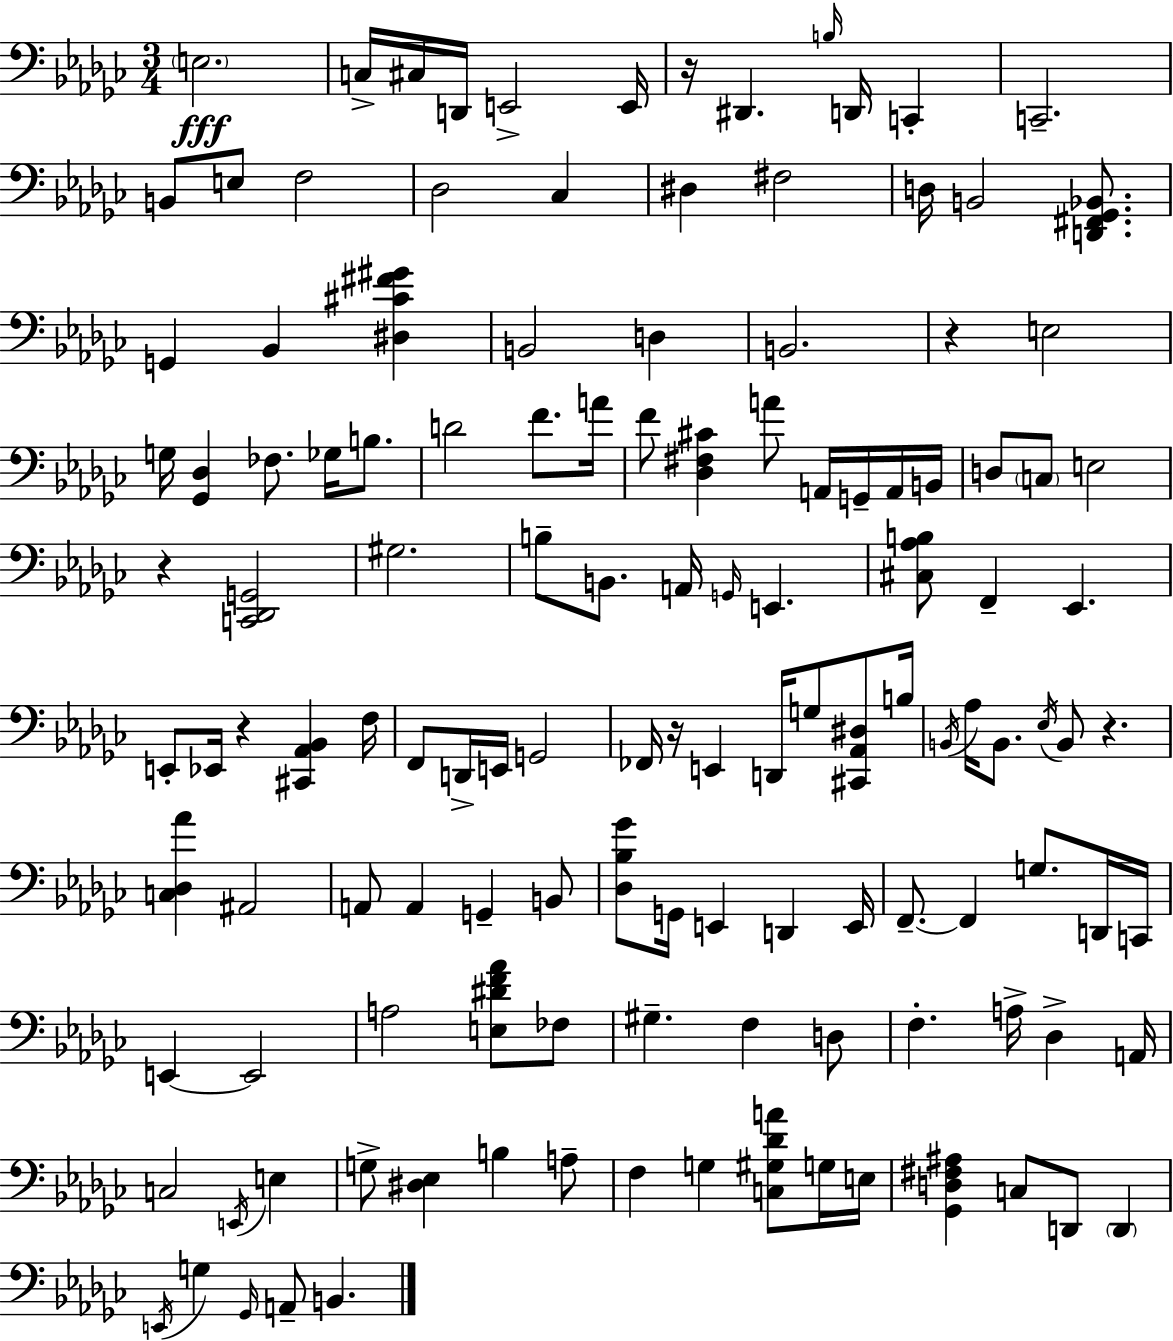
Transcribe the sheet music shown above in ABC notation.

X:1
T:
M:3/4
L:1/8
K:Ebm clef=bass
!fff!=E,6 | !accent!=C,/2 ^C,/2 =D,,/2 !accent!=E,,4 =E,,/2 | z/2 ^D,,3 {=B,/2} =D,,/2 .=C,,2 | !tenuto!=C,,6 |
=B,, =E, F,4 | D,4 C,2 | ^D,2 ^F,4 | =D,/2 =B,,4 [=D,,^F,,G,,_B,,]3/2 |
=G,,2 B,,2 [^D,^C^F^G]2 | =B,,4 =D,2 | =B,,6 | z2 =E,4 |
=G,/2 [_G,,D,]2 _F,3/2 _G,/2 =B,3/2 | =D4 F3/2 =A/2 | F [D,^F,^C]2 =A =A,,/2 !tenuto!=G,,/2 =A,,/2 =B,,/2 | =D, =C, =E,4 |
z2 [=C,,D,,=G,,]4 | ^G,6 | !tenuto!=B, =B,,3/2 =A,,/2 {=G,,/2} =E,,3 | [^C,A,=B,] !tenuto!F,,2 E,,3 |
.=E,, _E,,/2 z2 [^C,,A,,B,,]2 F,/2 | F,, !accent!=D,,/2 =E,,/2 =G,,4 | _F,,/2 z/2 =E,,2 =D,,/2 =G, [^C,,A,,^D,] =B,/2 | {/=B,,/2} A,/2 =B,,3/2 {/E,/2} =B,, z3 |
[=C,D,A]2 ^A,,4 | =A,, =A,,2 !tenuto!=G,,2 =B,, | [D,B,G] =G,,/2 =E,,2 =D,,2 =E,,/2 | !tenuto!F,,3/2- F,,2 =G,3/2 =D,,/2 =C,,/2 |
=E,,2- =E,,4 | =A,4 [=E,^DF_A] _F, | !tenuto!^G,3 F,2 =D, | .F,3 !accent!=A,/2 !accent!D,2 =A,,/2 |
=C,4 {/=E,,/2} =E,2 | !accent!=G, [^D,E,]2 =B,2 !tenuto!=A, | F,2 =G,2 [=C,^G,D=A] =G,/2 =E,/2 | [G,,=D,^F,^A,]2 =C, =D,, =D,,2 |
{/=E,,/2} =G,2 {_G,,/2} !tenuto!=A,, =B,,3 |]